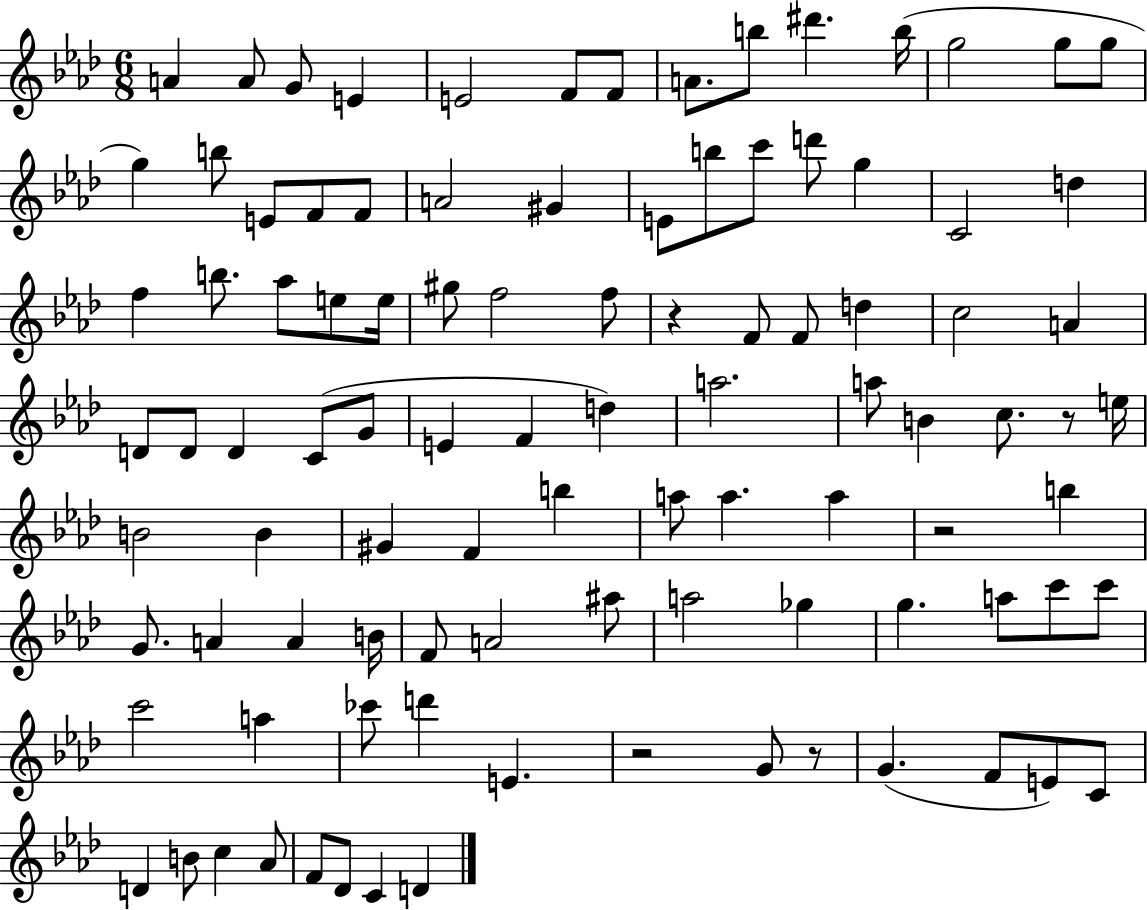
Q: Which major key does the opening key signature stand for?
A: Ab major